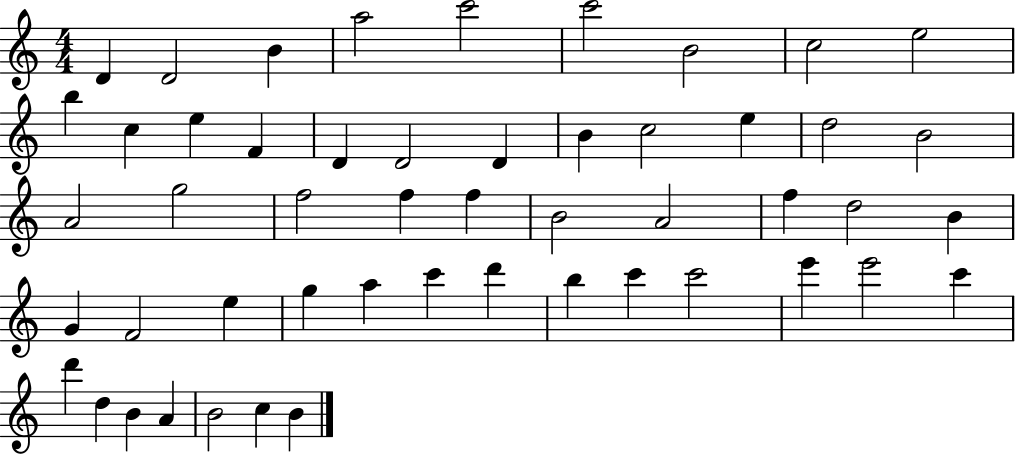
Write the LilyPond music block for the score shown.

{
  \clef treble
  \numericTimeSignature
  \time 4/4
  \key c \major
  d'4 d'2 b'4 | a''2 c'''2 | c'''2 b'2 | c''2 e''2 | \break b''4 c''4 e''4 f'4 | d'4 d'2 d'4 | b'4 c''2 e''4 | d''2 b'2 | \break a'2 g''2 | f''2 f''4 f''4 | b'2 a'2 | f''4 d''2 b'4 | \break g'4 f'2 e''4 | g''4 a''4 c'''4 d'''4 | b''4 c'''4 c'''2 | e'''4 e'''2 c'''4 | \break d'''4 d''4 b'4 a'4 | b'2 c''4 b'4 | \bar "|."
}